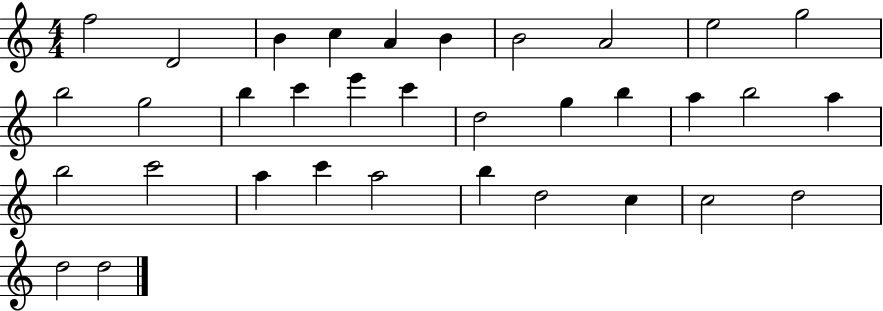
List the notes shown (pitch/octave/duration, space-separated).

F5/h D4/h B4/q C5/q A4/q B4/q B4/h A4/h E5/h G5/h B5/h G5/h B5/q C6/q E6/q C6/q D5/h G5/q B5/q A5/q B5/h A5/q B5/h C6/h A5/q C6/q A5/h B5/q D5/h C5/q C5/h D5/h D5/h D5/h